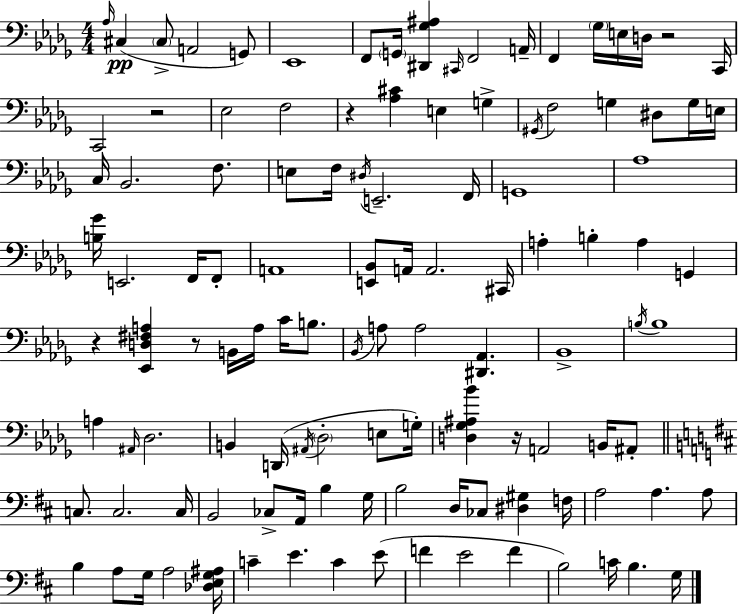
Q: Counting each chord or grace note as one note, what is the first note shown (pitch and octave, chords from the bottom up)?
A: Ab3